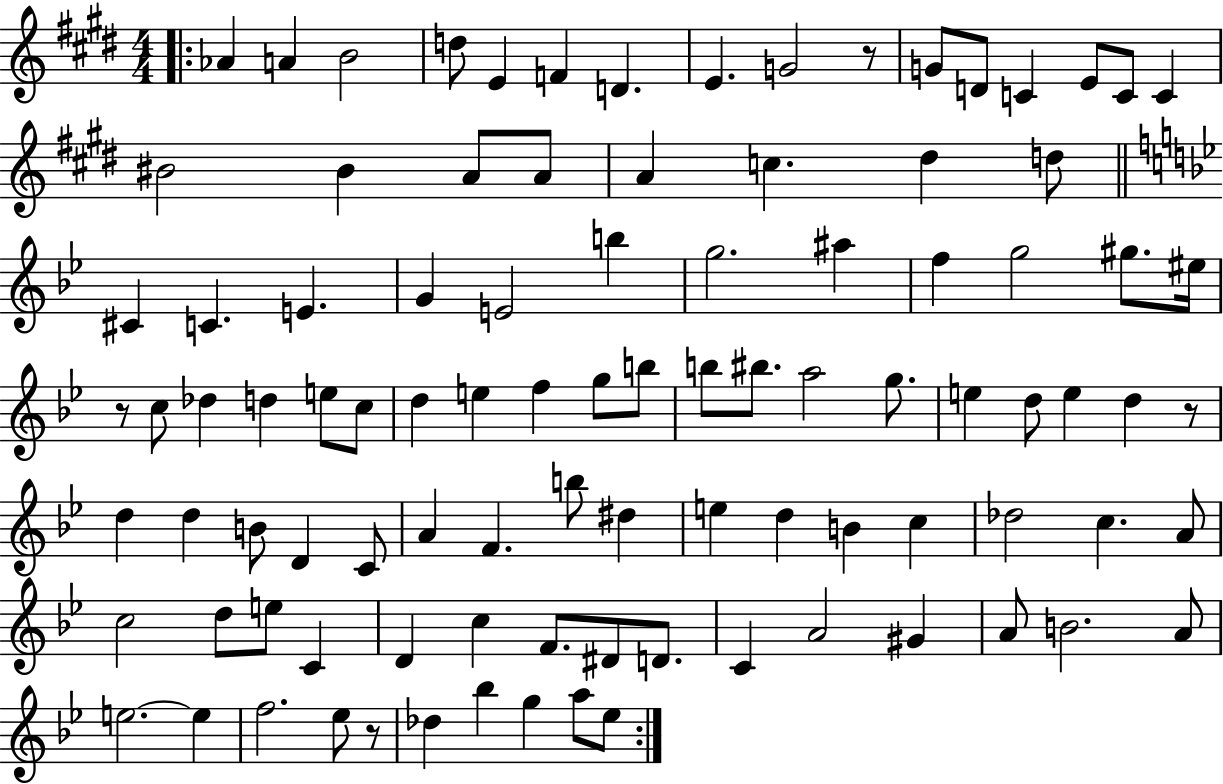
Ab4/q A4/q B4/h D5/e E4/q F4/q D4/q. E4/q. G4/h R/e G4/e D4/e C4/q E4/e C4/e C4/q B#4/h B#4/q A4/e A4/e A4/q C5/q. D#5/q D5/e C#4/q C4/q. E4/q. G4/q E4/h B5/q G5/h. A#5/q F5/q G5/h G#5/e. E#5/s R/e C5/e Db5/q D5/q E5/e C5/e D5/q E5/q F5/q G5/e B5/e B5/e B#5/e. A5/h G5/e. E5/q D5/e E5/q D5/q R/e D5/q D5/q B4/e D4/q C4/e A4/q F4/q. B5/e D#5/q E5/q D5/q B4/q C5/q Db5/h C5/q. A4/e C5/h D5/e E5/e C4/q D4/q C5/q F4/e. D#4/e D4/e. C4/q A4/h G#4/q A4/e B4/h. A4/e E5/h. E5/q F5/h. Eb5/e R/e Db5/q Bb5/q G5/q A5/e Eb5/e